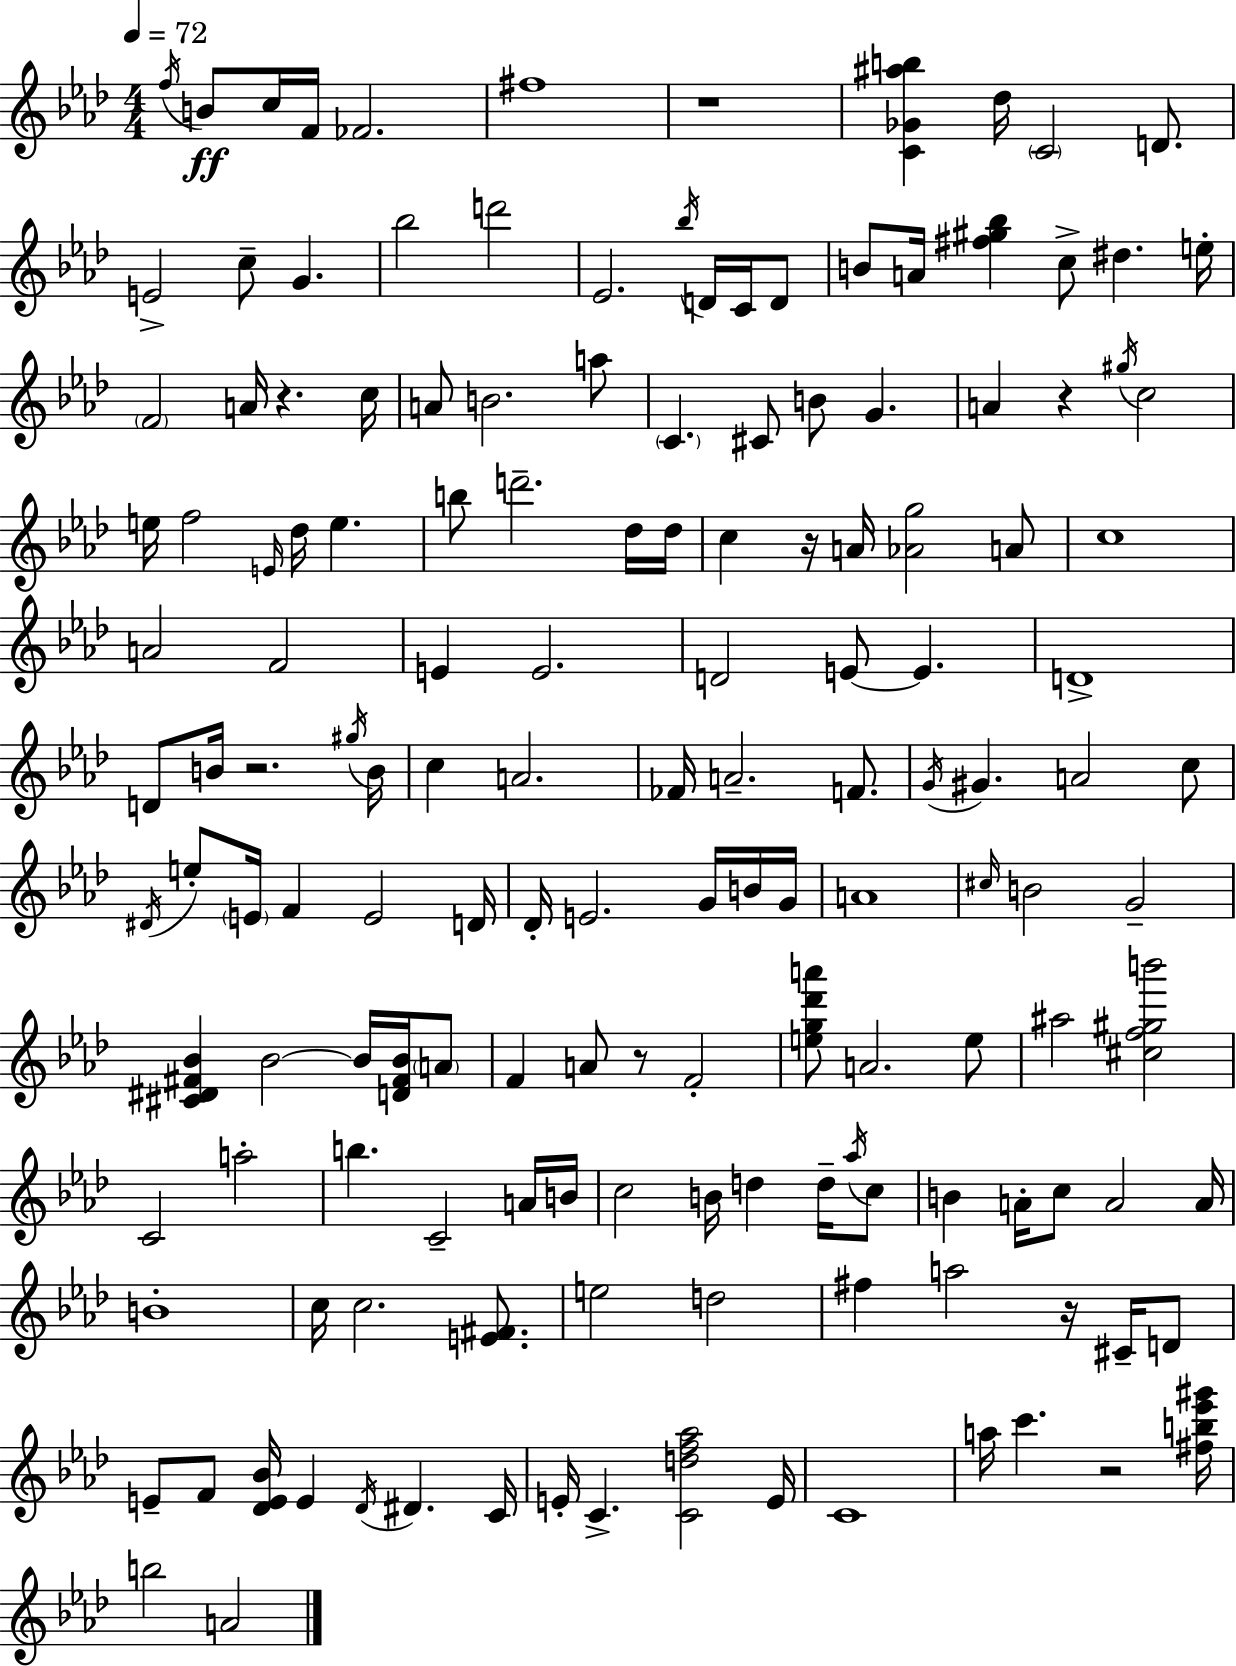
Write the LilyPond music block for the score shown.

{
  \clef treble
  \numericTimeSignature
  \time 4/4
  \key f \minor
  \tempo 4 = 72
  \acciaccatura { f''16 }\ff b'8 c''16 f'16 fes'2. | fis''1 | r1 | <c' ges' ais'' b''>4 des''16 \parenthesize c'2 d'8. | \break e'2-> c''8-- g'4. | bes''2 d'''2 | ees'2. \acciaccatura { bes''16 } d'16 c'16 d'8 | b'8 a'16 <fis'' gis'' bes''>4 c''8-> dis''4. e''16-. | \break \parenthesize f'2 a'16 r4. c''16 | a'8 b'2. a''8 | \parenthesize c'4. cis'8 b'8 g'4. | a'4 r4 \acciaccatura { gis''16 } c''2 | \break e''16 f''2 \grace { e'16 } des''16 e''4. | b''8 d'''2.-- des''16 des''16 | c''4 r16 a'16 <aes' g''>2 a'8 | c''1 | \break a'2 f'2 | e'4 e'2. | d'2 e'8~ e'4. | d'1-> | \break d'8 b'16 r2. \acciaccatura { gis''16 } b'16 | c''4 a'2. | fes'16 a'2.-- f'8. | \acciaccatura { g'16 } gis'4. a'2 c''8 | \break \acciaccatura { dis'16 } e''8-. \parenthesize e'16 f'4 e'2 d'16 | des'16-. e'2. g'16 b'16 g'16 | a'1 | \grace { cis''16 } b'2 g'2-- | \break <cis' dis' fis' bes'>4 bes'2~ bes'16 <d' fis' bes'>16 \parenthesize a'8 | f'4 a'8 r8 f'2-. | <e'' g'' des''' a'''>8 a'2. e''8 | ais''2 <cis'' f'' gis'' b'''>2 | \break c'2 a''2-. | b''4. c'2-- a'16 b'16 | c''2 b'16 d''4 d''16-- \acciaccatura { aes''16 } c''8 | b'4 a'16-. c''8 a'2 a'16 | \break b'1-. | c''16 c''2. <e' fis'>8. | e''2 d''2 | fis''4 a''2 r16 cis'16-- d'8 | \break e'8-- f'8 <des' e' bes'>16 e'4 \acciaccatura { des'16 } dis'4. c'16 | e'16-. c'4.-> <c' d'' f'' aes''>2 e'16 | c'1 | a''16 c'''4. r2 <fis'' b'' ees''' gis'''>16 | \break b''2 a'2 | \bar "|."
}